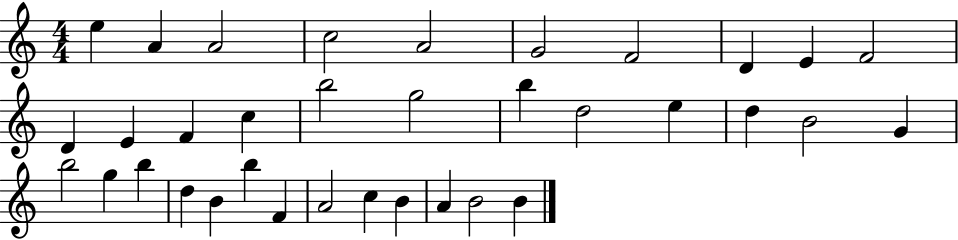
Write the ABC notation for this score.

X:1
T:
M:4/4
L:1/8
K:C
e2 A2 A4 | c4 A4 | G4 F4 | D2 E2 F4 |
D2 E2 F2 c2 | b4 g4 | b2 d4 e2 | d2 B4 G2 |
b4 g2 b2 | d2 B2 b2 F2 | A4 c2 B2 | A2 B4 B2 |]